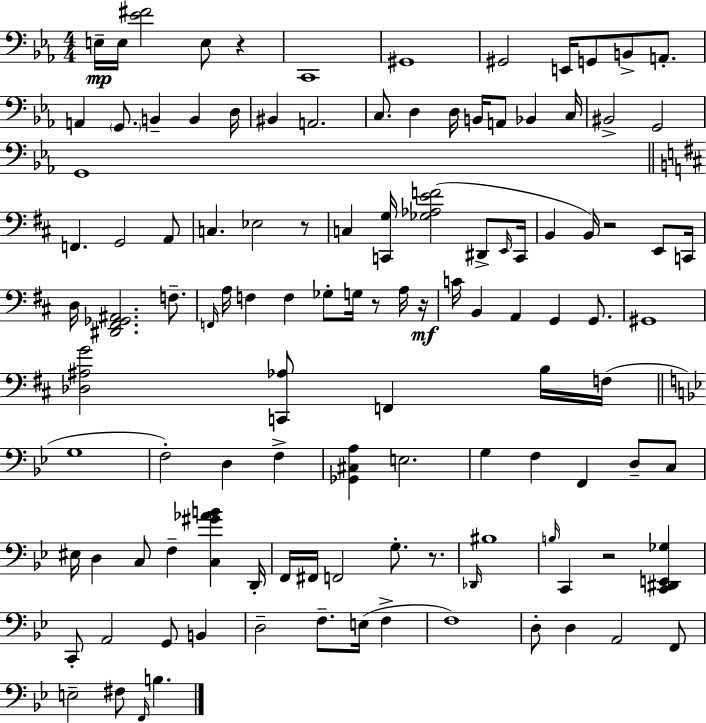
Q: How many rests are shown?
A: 7